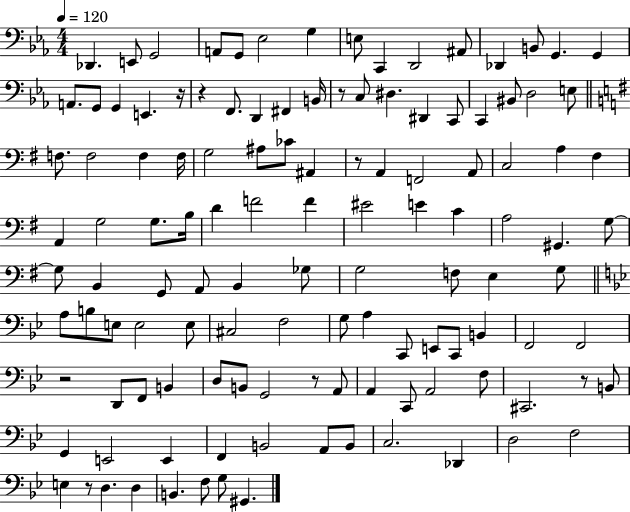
{
  \clef bass
  \numericTimeSignature
  \time 4/4
  \key ees \major
  \tempo 4 = 120
  des,4. e,8 g,2 | a,8 g,8 ees2 g4 | e8 c,4 d,2 ais,8 | des,4 b,8 g,4. g,4 | \break a,8. g,8 g,4 e,4. r16 | r4 f,8. d,4 fis,4 b,16 | r8 c8 dis4. dis,4 c,8 | c,4 bis,8 d2 e8 | \break \bar "||" \break \key e \minor f8. f2 f4 f16 | g2 ais8 ces'8 ais,4 | r8 a,4 f,2 a,8 | c2 a4 fis4 | \break a,4 g2 g8. b16 | d'4 f'2 f'4 | eis'2 e'4 c'4 | a2 gis,4. g8~ | \break g8 b,4 g,8 a,8 b,4 ges8 | g2 f8 e4 g8 | \bar "||" \break \key bes \major a8 b8 e8 e2 e8 | cis2 f2 | g8 a4 c,8 e,8 c,8 b,4 | f,2 f,2 | \break r2 d,8 f,8 b,4 | d8 b,8 g,2 r8 a,8 | a,4 c,8 a,2 f8 | cis,2. r8 b,8 | \break g,4 e,2 e,4 | f,4 b,2 a,8 b,8 | c2. des,4 | d2 f2 | \break e4 r8 d4. d4 | b,4. f8 g8 gis,4. | \bar "|."
}